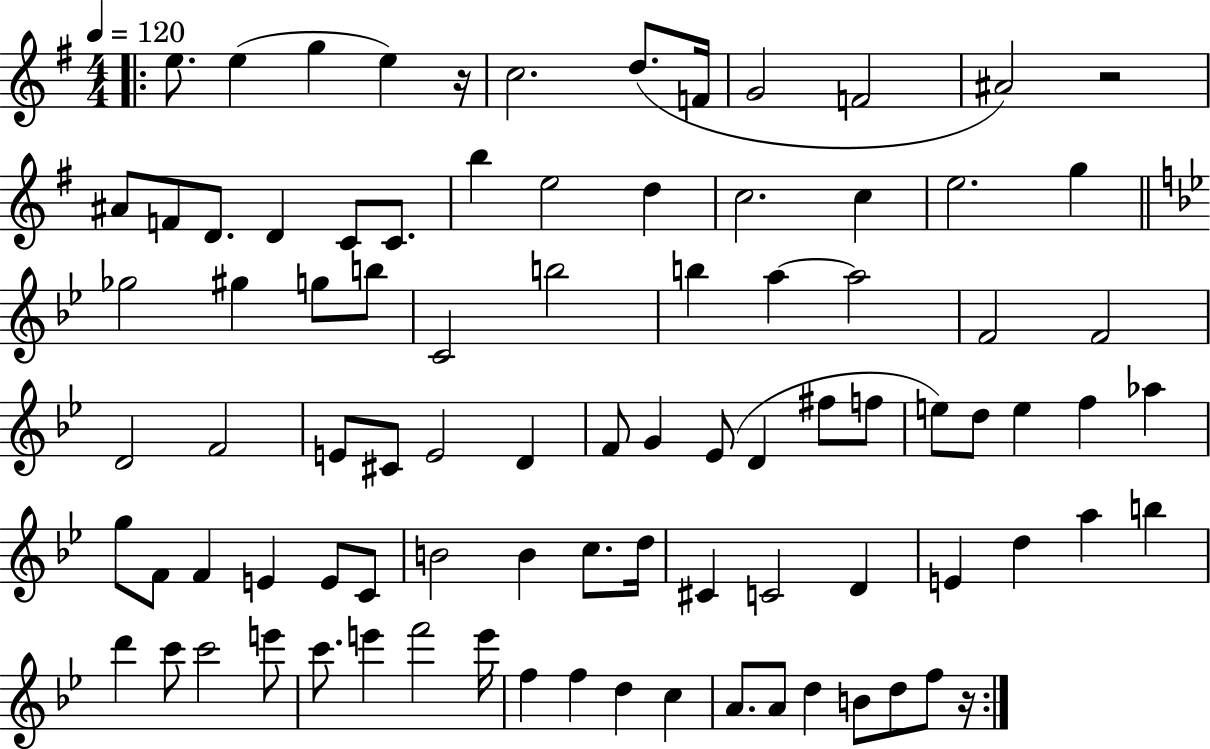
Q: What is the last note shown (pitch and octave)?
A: F5